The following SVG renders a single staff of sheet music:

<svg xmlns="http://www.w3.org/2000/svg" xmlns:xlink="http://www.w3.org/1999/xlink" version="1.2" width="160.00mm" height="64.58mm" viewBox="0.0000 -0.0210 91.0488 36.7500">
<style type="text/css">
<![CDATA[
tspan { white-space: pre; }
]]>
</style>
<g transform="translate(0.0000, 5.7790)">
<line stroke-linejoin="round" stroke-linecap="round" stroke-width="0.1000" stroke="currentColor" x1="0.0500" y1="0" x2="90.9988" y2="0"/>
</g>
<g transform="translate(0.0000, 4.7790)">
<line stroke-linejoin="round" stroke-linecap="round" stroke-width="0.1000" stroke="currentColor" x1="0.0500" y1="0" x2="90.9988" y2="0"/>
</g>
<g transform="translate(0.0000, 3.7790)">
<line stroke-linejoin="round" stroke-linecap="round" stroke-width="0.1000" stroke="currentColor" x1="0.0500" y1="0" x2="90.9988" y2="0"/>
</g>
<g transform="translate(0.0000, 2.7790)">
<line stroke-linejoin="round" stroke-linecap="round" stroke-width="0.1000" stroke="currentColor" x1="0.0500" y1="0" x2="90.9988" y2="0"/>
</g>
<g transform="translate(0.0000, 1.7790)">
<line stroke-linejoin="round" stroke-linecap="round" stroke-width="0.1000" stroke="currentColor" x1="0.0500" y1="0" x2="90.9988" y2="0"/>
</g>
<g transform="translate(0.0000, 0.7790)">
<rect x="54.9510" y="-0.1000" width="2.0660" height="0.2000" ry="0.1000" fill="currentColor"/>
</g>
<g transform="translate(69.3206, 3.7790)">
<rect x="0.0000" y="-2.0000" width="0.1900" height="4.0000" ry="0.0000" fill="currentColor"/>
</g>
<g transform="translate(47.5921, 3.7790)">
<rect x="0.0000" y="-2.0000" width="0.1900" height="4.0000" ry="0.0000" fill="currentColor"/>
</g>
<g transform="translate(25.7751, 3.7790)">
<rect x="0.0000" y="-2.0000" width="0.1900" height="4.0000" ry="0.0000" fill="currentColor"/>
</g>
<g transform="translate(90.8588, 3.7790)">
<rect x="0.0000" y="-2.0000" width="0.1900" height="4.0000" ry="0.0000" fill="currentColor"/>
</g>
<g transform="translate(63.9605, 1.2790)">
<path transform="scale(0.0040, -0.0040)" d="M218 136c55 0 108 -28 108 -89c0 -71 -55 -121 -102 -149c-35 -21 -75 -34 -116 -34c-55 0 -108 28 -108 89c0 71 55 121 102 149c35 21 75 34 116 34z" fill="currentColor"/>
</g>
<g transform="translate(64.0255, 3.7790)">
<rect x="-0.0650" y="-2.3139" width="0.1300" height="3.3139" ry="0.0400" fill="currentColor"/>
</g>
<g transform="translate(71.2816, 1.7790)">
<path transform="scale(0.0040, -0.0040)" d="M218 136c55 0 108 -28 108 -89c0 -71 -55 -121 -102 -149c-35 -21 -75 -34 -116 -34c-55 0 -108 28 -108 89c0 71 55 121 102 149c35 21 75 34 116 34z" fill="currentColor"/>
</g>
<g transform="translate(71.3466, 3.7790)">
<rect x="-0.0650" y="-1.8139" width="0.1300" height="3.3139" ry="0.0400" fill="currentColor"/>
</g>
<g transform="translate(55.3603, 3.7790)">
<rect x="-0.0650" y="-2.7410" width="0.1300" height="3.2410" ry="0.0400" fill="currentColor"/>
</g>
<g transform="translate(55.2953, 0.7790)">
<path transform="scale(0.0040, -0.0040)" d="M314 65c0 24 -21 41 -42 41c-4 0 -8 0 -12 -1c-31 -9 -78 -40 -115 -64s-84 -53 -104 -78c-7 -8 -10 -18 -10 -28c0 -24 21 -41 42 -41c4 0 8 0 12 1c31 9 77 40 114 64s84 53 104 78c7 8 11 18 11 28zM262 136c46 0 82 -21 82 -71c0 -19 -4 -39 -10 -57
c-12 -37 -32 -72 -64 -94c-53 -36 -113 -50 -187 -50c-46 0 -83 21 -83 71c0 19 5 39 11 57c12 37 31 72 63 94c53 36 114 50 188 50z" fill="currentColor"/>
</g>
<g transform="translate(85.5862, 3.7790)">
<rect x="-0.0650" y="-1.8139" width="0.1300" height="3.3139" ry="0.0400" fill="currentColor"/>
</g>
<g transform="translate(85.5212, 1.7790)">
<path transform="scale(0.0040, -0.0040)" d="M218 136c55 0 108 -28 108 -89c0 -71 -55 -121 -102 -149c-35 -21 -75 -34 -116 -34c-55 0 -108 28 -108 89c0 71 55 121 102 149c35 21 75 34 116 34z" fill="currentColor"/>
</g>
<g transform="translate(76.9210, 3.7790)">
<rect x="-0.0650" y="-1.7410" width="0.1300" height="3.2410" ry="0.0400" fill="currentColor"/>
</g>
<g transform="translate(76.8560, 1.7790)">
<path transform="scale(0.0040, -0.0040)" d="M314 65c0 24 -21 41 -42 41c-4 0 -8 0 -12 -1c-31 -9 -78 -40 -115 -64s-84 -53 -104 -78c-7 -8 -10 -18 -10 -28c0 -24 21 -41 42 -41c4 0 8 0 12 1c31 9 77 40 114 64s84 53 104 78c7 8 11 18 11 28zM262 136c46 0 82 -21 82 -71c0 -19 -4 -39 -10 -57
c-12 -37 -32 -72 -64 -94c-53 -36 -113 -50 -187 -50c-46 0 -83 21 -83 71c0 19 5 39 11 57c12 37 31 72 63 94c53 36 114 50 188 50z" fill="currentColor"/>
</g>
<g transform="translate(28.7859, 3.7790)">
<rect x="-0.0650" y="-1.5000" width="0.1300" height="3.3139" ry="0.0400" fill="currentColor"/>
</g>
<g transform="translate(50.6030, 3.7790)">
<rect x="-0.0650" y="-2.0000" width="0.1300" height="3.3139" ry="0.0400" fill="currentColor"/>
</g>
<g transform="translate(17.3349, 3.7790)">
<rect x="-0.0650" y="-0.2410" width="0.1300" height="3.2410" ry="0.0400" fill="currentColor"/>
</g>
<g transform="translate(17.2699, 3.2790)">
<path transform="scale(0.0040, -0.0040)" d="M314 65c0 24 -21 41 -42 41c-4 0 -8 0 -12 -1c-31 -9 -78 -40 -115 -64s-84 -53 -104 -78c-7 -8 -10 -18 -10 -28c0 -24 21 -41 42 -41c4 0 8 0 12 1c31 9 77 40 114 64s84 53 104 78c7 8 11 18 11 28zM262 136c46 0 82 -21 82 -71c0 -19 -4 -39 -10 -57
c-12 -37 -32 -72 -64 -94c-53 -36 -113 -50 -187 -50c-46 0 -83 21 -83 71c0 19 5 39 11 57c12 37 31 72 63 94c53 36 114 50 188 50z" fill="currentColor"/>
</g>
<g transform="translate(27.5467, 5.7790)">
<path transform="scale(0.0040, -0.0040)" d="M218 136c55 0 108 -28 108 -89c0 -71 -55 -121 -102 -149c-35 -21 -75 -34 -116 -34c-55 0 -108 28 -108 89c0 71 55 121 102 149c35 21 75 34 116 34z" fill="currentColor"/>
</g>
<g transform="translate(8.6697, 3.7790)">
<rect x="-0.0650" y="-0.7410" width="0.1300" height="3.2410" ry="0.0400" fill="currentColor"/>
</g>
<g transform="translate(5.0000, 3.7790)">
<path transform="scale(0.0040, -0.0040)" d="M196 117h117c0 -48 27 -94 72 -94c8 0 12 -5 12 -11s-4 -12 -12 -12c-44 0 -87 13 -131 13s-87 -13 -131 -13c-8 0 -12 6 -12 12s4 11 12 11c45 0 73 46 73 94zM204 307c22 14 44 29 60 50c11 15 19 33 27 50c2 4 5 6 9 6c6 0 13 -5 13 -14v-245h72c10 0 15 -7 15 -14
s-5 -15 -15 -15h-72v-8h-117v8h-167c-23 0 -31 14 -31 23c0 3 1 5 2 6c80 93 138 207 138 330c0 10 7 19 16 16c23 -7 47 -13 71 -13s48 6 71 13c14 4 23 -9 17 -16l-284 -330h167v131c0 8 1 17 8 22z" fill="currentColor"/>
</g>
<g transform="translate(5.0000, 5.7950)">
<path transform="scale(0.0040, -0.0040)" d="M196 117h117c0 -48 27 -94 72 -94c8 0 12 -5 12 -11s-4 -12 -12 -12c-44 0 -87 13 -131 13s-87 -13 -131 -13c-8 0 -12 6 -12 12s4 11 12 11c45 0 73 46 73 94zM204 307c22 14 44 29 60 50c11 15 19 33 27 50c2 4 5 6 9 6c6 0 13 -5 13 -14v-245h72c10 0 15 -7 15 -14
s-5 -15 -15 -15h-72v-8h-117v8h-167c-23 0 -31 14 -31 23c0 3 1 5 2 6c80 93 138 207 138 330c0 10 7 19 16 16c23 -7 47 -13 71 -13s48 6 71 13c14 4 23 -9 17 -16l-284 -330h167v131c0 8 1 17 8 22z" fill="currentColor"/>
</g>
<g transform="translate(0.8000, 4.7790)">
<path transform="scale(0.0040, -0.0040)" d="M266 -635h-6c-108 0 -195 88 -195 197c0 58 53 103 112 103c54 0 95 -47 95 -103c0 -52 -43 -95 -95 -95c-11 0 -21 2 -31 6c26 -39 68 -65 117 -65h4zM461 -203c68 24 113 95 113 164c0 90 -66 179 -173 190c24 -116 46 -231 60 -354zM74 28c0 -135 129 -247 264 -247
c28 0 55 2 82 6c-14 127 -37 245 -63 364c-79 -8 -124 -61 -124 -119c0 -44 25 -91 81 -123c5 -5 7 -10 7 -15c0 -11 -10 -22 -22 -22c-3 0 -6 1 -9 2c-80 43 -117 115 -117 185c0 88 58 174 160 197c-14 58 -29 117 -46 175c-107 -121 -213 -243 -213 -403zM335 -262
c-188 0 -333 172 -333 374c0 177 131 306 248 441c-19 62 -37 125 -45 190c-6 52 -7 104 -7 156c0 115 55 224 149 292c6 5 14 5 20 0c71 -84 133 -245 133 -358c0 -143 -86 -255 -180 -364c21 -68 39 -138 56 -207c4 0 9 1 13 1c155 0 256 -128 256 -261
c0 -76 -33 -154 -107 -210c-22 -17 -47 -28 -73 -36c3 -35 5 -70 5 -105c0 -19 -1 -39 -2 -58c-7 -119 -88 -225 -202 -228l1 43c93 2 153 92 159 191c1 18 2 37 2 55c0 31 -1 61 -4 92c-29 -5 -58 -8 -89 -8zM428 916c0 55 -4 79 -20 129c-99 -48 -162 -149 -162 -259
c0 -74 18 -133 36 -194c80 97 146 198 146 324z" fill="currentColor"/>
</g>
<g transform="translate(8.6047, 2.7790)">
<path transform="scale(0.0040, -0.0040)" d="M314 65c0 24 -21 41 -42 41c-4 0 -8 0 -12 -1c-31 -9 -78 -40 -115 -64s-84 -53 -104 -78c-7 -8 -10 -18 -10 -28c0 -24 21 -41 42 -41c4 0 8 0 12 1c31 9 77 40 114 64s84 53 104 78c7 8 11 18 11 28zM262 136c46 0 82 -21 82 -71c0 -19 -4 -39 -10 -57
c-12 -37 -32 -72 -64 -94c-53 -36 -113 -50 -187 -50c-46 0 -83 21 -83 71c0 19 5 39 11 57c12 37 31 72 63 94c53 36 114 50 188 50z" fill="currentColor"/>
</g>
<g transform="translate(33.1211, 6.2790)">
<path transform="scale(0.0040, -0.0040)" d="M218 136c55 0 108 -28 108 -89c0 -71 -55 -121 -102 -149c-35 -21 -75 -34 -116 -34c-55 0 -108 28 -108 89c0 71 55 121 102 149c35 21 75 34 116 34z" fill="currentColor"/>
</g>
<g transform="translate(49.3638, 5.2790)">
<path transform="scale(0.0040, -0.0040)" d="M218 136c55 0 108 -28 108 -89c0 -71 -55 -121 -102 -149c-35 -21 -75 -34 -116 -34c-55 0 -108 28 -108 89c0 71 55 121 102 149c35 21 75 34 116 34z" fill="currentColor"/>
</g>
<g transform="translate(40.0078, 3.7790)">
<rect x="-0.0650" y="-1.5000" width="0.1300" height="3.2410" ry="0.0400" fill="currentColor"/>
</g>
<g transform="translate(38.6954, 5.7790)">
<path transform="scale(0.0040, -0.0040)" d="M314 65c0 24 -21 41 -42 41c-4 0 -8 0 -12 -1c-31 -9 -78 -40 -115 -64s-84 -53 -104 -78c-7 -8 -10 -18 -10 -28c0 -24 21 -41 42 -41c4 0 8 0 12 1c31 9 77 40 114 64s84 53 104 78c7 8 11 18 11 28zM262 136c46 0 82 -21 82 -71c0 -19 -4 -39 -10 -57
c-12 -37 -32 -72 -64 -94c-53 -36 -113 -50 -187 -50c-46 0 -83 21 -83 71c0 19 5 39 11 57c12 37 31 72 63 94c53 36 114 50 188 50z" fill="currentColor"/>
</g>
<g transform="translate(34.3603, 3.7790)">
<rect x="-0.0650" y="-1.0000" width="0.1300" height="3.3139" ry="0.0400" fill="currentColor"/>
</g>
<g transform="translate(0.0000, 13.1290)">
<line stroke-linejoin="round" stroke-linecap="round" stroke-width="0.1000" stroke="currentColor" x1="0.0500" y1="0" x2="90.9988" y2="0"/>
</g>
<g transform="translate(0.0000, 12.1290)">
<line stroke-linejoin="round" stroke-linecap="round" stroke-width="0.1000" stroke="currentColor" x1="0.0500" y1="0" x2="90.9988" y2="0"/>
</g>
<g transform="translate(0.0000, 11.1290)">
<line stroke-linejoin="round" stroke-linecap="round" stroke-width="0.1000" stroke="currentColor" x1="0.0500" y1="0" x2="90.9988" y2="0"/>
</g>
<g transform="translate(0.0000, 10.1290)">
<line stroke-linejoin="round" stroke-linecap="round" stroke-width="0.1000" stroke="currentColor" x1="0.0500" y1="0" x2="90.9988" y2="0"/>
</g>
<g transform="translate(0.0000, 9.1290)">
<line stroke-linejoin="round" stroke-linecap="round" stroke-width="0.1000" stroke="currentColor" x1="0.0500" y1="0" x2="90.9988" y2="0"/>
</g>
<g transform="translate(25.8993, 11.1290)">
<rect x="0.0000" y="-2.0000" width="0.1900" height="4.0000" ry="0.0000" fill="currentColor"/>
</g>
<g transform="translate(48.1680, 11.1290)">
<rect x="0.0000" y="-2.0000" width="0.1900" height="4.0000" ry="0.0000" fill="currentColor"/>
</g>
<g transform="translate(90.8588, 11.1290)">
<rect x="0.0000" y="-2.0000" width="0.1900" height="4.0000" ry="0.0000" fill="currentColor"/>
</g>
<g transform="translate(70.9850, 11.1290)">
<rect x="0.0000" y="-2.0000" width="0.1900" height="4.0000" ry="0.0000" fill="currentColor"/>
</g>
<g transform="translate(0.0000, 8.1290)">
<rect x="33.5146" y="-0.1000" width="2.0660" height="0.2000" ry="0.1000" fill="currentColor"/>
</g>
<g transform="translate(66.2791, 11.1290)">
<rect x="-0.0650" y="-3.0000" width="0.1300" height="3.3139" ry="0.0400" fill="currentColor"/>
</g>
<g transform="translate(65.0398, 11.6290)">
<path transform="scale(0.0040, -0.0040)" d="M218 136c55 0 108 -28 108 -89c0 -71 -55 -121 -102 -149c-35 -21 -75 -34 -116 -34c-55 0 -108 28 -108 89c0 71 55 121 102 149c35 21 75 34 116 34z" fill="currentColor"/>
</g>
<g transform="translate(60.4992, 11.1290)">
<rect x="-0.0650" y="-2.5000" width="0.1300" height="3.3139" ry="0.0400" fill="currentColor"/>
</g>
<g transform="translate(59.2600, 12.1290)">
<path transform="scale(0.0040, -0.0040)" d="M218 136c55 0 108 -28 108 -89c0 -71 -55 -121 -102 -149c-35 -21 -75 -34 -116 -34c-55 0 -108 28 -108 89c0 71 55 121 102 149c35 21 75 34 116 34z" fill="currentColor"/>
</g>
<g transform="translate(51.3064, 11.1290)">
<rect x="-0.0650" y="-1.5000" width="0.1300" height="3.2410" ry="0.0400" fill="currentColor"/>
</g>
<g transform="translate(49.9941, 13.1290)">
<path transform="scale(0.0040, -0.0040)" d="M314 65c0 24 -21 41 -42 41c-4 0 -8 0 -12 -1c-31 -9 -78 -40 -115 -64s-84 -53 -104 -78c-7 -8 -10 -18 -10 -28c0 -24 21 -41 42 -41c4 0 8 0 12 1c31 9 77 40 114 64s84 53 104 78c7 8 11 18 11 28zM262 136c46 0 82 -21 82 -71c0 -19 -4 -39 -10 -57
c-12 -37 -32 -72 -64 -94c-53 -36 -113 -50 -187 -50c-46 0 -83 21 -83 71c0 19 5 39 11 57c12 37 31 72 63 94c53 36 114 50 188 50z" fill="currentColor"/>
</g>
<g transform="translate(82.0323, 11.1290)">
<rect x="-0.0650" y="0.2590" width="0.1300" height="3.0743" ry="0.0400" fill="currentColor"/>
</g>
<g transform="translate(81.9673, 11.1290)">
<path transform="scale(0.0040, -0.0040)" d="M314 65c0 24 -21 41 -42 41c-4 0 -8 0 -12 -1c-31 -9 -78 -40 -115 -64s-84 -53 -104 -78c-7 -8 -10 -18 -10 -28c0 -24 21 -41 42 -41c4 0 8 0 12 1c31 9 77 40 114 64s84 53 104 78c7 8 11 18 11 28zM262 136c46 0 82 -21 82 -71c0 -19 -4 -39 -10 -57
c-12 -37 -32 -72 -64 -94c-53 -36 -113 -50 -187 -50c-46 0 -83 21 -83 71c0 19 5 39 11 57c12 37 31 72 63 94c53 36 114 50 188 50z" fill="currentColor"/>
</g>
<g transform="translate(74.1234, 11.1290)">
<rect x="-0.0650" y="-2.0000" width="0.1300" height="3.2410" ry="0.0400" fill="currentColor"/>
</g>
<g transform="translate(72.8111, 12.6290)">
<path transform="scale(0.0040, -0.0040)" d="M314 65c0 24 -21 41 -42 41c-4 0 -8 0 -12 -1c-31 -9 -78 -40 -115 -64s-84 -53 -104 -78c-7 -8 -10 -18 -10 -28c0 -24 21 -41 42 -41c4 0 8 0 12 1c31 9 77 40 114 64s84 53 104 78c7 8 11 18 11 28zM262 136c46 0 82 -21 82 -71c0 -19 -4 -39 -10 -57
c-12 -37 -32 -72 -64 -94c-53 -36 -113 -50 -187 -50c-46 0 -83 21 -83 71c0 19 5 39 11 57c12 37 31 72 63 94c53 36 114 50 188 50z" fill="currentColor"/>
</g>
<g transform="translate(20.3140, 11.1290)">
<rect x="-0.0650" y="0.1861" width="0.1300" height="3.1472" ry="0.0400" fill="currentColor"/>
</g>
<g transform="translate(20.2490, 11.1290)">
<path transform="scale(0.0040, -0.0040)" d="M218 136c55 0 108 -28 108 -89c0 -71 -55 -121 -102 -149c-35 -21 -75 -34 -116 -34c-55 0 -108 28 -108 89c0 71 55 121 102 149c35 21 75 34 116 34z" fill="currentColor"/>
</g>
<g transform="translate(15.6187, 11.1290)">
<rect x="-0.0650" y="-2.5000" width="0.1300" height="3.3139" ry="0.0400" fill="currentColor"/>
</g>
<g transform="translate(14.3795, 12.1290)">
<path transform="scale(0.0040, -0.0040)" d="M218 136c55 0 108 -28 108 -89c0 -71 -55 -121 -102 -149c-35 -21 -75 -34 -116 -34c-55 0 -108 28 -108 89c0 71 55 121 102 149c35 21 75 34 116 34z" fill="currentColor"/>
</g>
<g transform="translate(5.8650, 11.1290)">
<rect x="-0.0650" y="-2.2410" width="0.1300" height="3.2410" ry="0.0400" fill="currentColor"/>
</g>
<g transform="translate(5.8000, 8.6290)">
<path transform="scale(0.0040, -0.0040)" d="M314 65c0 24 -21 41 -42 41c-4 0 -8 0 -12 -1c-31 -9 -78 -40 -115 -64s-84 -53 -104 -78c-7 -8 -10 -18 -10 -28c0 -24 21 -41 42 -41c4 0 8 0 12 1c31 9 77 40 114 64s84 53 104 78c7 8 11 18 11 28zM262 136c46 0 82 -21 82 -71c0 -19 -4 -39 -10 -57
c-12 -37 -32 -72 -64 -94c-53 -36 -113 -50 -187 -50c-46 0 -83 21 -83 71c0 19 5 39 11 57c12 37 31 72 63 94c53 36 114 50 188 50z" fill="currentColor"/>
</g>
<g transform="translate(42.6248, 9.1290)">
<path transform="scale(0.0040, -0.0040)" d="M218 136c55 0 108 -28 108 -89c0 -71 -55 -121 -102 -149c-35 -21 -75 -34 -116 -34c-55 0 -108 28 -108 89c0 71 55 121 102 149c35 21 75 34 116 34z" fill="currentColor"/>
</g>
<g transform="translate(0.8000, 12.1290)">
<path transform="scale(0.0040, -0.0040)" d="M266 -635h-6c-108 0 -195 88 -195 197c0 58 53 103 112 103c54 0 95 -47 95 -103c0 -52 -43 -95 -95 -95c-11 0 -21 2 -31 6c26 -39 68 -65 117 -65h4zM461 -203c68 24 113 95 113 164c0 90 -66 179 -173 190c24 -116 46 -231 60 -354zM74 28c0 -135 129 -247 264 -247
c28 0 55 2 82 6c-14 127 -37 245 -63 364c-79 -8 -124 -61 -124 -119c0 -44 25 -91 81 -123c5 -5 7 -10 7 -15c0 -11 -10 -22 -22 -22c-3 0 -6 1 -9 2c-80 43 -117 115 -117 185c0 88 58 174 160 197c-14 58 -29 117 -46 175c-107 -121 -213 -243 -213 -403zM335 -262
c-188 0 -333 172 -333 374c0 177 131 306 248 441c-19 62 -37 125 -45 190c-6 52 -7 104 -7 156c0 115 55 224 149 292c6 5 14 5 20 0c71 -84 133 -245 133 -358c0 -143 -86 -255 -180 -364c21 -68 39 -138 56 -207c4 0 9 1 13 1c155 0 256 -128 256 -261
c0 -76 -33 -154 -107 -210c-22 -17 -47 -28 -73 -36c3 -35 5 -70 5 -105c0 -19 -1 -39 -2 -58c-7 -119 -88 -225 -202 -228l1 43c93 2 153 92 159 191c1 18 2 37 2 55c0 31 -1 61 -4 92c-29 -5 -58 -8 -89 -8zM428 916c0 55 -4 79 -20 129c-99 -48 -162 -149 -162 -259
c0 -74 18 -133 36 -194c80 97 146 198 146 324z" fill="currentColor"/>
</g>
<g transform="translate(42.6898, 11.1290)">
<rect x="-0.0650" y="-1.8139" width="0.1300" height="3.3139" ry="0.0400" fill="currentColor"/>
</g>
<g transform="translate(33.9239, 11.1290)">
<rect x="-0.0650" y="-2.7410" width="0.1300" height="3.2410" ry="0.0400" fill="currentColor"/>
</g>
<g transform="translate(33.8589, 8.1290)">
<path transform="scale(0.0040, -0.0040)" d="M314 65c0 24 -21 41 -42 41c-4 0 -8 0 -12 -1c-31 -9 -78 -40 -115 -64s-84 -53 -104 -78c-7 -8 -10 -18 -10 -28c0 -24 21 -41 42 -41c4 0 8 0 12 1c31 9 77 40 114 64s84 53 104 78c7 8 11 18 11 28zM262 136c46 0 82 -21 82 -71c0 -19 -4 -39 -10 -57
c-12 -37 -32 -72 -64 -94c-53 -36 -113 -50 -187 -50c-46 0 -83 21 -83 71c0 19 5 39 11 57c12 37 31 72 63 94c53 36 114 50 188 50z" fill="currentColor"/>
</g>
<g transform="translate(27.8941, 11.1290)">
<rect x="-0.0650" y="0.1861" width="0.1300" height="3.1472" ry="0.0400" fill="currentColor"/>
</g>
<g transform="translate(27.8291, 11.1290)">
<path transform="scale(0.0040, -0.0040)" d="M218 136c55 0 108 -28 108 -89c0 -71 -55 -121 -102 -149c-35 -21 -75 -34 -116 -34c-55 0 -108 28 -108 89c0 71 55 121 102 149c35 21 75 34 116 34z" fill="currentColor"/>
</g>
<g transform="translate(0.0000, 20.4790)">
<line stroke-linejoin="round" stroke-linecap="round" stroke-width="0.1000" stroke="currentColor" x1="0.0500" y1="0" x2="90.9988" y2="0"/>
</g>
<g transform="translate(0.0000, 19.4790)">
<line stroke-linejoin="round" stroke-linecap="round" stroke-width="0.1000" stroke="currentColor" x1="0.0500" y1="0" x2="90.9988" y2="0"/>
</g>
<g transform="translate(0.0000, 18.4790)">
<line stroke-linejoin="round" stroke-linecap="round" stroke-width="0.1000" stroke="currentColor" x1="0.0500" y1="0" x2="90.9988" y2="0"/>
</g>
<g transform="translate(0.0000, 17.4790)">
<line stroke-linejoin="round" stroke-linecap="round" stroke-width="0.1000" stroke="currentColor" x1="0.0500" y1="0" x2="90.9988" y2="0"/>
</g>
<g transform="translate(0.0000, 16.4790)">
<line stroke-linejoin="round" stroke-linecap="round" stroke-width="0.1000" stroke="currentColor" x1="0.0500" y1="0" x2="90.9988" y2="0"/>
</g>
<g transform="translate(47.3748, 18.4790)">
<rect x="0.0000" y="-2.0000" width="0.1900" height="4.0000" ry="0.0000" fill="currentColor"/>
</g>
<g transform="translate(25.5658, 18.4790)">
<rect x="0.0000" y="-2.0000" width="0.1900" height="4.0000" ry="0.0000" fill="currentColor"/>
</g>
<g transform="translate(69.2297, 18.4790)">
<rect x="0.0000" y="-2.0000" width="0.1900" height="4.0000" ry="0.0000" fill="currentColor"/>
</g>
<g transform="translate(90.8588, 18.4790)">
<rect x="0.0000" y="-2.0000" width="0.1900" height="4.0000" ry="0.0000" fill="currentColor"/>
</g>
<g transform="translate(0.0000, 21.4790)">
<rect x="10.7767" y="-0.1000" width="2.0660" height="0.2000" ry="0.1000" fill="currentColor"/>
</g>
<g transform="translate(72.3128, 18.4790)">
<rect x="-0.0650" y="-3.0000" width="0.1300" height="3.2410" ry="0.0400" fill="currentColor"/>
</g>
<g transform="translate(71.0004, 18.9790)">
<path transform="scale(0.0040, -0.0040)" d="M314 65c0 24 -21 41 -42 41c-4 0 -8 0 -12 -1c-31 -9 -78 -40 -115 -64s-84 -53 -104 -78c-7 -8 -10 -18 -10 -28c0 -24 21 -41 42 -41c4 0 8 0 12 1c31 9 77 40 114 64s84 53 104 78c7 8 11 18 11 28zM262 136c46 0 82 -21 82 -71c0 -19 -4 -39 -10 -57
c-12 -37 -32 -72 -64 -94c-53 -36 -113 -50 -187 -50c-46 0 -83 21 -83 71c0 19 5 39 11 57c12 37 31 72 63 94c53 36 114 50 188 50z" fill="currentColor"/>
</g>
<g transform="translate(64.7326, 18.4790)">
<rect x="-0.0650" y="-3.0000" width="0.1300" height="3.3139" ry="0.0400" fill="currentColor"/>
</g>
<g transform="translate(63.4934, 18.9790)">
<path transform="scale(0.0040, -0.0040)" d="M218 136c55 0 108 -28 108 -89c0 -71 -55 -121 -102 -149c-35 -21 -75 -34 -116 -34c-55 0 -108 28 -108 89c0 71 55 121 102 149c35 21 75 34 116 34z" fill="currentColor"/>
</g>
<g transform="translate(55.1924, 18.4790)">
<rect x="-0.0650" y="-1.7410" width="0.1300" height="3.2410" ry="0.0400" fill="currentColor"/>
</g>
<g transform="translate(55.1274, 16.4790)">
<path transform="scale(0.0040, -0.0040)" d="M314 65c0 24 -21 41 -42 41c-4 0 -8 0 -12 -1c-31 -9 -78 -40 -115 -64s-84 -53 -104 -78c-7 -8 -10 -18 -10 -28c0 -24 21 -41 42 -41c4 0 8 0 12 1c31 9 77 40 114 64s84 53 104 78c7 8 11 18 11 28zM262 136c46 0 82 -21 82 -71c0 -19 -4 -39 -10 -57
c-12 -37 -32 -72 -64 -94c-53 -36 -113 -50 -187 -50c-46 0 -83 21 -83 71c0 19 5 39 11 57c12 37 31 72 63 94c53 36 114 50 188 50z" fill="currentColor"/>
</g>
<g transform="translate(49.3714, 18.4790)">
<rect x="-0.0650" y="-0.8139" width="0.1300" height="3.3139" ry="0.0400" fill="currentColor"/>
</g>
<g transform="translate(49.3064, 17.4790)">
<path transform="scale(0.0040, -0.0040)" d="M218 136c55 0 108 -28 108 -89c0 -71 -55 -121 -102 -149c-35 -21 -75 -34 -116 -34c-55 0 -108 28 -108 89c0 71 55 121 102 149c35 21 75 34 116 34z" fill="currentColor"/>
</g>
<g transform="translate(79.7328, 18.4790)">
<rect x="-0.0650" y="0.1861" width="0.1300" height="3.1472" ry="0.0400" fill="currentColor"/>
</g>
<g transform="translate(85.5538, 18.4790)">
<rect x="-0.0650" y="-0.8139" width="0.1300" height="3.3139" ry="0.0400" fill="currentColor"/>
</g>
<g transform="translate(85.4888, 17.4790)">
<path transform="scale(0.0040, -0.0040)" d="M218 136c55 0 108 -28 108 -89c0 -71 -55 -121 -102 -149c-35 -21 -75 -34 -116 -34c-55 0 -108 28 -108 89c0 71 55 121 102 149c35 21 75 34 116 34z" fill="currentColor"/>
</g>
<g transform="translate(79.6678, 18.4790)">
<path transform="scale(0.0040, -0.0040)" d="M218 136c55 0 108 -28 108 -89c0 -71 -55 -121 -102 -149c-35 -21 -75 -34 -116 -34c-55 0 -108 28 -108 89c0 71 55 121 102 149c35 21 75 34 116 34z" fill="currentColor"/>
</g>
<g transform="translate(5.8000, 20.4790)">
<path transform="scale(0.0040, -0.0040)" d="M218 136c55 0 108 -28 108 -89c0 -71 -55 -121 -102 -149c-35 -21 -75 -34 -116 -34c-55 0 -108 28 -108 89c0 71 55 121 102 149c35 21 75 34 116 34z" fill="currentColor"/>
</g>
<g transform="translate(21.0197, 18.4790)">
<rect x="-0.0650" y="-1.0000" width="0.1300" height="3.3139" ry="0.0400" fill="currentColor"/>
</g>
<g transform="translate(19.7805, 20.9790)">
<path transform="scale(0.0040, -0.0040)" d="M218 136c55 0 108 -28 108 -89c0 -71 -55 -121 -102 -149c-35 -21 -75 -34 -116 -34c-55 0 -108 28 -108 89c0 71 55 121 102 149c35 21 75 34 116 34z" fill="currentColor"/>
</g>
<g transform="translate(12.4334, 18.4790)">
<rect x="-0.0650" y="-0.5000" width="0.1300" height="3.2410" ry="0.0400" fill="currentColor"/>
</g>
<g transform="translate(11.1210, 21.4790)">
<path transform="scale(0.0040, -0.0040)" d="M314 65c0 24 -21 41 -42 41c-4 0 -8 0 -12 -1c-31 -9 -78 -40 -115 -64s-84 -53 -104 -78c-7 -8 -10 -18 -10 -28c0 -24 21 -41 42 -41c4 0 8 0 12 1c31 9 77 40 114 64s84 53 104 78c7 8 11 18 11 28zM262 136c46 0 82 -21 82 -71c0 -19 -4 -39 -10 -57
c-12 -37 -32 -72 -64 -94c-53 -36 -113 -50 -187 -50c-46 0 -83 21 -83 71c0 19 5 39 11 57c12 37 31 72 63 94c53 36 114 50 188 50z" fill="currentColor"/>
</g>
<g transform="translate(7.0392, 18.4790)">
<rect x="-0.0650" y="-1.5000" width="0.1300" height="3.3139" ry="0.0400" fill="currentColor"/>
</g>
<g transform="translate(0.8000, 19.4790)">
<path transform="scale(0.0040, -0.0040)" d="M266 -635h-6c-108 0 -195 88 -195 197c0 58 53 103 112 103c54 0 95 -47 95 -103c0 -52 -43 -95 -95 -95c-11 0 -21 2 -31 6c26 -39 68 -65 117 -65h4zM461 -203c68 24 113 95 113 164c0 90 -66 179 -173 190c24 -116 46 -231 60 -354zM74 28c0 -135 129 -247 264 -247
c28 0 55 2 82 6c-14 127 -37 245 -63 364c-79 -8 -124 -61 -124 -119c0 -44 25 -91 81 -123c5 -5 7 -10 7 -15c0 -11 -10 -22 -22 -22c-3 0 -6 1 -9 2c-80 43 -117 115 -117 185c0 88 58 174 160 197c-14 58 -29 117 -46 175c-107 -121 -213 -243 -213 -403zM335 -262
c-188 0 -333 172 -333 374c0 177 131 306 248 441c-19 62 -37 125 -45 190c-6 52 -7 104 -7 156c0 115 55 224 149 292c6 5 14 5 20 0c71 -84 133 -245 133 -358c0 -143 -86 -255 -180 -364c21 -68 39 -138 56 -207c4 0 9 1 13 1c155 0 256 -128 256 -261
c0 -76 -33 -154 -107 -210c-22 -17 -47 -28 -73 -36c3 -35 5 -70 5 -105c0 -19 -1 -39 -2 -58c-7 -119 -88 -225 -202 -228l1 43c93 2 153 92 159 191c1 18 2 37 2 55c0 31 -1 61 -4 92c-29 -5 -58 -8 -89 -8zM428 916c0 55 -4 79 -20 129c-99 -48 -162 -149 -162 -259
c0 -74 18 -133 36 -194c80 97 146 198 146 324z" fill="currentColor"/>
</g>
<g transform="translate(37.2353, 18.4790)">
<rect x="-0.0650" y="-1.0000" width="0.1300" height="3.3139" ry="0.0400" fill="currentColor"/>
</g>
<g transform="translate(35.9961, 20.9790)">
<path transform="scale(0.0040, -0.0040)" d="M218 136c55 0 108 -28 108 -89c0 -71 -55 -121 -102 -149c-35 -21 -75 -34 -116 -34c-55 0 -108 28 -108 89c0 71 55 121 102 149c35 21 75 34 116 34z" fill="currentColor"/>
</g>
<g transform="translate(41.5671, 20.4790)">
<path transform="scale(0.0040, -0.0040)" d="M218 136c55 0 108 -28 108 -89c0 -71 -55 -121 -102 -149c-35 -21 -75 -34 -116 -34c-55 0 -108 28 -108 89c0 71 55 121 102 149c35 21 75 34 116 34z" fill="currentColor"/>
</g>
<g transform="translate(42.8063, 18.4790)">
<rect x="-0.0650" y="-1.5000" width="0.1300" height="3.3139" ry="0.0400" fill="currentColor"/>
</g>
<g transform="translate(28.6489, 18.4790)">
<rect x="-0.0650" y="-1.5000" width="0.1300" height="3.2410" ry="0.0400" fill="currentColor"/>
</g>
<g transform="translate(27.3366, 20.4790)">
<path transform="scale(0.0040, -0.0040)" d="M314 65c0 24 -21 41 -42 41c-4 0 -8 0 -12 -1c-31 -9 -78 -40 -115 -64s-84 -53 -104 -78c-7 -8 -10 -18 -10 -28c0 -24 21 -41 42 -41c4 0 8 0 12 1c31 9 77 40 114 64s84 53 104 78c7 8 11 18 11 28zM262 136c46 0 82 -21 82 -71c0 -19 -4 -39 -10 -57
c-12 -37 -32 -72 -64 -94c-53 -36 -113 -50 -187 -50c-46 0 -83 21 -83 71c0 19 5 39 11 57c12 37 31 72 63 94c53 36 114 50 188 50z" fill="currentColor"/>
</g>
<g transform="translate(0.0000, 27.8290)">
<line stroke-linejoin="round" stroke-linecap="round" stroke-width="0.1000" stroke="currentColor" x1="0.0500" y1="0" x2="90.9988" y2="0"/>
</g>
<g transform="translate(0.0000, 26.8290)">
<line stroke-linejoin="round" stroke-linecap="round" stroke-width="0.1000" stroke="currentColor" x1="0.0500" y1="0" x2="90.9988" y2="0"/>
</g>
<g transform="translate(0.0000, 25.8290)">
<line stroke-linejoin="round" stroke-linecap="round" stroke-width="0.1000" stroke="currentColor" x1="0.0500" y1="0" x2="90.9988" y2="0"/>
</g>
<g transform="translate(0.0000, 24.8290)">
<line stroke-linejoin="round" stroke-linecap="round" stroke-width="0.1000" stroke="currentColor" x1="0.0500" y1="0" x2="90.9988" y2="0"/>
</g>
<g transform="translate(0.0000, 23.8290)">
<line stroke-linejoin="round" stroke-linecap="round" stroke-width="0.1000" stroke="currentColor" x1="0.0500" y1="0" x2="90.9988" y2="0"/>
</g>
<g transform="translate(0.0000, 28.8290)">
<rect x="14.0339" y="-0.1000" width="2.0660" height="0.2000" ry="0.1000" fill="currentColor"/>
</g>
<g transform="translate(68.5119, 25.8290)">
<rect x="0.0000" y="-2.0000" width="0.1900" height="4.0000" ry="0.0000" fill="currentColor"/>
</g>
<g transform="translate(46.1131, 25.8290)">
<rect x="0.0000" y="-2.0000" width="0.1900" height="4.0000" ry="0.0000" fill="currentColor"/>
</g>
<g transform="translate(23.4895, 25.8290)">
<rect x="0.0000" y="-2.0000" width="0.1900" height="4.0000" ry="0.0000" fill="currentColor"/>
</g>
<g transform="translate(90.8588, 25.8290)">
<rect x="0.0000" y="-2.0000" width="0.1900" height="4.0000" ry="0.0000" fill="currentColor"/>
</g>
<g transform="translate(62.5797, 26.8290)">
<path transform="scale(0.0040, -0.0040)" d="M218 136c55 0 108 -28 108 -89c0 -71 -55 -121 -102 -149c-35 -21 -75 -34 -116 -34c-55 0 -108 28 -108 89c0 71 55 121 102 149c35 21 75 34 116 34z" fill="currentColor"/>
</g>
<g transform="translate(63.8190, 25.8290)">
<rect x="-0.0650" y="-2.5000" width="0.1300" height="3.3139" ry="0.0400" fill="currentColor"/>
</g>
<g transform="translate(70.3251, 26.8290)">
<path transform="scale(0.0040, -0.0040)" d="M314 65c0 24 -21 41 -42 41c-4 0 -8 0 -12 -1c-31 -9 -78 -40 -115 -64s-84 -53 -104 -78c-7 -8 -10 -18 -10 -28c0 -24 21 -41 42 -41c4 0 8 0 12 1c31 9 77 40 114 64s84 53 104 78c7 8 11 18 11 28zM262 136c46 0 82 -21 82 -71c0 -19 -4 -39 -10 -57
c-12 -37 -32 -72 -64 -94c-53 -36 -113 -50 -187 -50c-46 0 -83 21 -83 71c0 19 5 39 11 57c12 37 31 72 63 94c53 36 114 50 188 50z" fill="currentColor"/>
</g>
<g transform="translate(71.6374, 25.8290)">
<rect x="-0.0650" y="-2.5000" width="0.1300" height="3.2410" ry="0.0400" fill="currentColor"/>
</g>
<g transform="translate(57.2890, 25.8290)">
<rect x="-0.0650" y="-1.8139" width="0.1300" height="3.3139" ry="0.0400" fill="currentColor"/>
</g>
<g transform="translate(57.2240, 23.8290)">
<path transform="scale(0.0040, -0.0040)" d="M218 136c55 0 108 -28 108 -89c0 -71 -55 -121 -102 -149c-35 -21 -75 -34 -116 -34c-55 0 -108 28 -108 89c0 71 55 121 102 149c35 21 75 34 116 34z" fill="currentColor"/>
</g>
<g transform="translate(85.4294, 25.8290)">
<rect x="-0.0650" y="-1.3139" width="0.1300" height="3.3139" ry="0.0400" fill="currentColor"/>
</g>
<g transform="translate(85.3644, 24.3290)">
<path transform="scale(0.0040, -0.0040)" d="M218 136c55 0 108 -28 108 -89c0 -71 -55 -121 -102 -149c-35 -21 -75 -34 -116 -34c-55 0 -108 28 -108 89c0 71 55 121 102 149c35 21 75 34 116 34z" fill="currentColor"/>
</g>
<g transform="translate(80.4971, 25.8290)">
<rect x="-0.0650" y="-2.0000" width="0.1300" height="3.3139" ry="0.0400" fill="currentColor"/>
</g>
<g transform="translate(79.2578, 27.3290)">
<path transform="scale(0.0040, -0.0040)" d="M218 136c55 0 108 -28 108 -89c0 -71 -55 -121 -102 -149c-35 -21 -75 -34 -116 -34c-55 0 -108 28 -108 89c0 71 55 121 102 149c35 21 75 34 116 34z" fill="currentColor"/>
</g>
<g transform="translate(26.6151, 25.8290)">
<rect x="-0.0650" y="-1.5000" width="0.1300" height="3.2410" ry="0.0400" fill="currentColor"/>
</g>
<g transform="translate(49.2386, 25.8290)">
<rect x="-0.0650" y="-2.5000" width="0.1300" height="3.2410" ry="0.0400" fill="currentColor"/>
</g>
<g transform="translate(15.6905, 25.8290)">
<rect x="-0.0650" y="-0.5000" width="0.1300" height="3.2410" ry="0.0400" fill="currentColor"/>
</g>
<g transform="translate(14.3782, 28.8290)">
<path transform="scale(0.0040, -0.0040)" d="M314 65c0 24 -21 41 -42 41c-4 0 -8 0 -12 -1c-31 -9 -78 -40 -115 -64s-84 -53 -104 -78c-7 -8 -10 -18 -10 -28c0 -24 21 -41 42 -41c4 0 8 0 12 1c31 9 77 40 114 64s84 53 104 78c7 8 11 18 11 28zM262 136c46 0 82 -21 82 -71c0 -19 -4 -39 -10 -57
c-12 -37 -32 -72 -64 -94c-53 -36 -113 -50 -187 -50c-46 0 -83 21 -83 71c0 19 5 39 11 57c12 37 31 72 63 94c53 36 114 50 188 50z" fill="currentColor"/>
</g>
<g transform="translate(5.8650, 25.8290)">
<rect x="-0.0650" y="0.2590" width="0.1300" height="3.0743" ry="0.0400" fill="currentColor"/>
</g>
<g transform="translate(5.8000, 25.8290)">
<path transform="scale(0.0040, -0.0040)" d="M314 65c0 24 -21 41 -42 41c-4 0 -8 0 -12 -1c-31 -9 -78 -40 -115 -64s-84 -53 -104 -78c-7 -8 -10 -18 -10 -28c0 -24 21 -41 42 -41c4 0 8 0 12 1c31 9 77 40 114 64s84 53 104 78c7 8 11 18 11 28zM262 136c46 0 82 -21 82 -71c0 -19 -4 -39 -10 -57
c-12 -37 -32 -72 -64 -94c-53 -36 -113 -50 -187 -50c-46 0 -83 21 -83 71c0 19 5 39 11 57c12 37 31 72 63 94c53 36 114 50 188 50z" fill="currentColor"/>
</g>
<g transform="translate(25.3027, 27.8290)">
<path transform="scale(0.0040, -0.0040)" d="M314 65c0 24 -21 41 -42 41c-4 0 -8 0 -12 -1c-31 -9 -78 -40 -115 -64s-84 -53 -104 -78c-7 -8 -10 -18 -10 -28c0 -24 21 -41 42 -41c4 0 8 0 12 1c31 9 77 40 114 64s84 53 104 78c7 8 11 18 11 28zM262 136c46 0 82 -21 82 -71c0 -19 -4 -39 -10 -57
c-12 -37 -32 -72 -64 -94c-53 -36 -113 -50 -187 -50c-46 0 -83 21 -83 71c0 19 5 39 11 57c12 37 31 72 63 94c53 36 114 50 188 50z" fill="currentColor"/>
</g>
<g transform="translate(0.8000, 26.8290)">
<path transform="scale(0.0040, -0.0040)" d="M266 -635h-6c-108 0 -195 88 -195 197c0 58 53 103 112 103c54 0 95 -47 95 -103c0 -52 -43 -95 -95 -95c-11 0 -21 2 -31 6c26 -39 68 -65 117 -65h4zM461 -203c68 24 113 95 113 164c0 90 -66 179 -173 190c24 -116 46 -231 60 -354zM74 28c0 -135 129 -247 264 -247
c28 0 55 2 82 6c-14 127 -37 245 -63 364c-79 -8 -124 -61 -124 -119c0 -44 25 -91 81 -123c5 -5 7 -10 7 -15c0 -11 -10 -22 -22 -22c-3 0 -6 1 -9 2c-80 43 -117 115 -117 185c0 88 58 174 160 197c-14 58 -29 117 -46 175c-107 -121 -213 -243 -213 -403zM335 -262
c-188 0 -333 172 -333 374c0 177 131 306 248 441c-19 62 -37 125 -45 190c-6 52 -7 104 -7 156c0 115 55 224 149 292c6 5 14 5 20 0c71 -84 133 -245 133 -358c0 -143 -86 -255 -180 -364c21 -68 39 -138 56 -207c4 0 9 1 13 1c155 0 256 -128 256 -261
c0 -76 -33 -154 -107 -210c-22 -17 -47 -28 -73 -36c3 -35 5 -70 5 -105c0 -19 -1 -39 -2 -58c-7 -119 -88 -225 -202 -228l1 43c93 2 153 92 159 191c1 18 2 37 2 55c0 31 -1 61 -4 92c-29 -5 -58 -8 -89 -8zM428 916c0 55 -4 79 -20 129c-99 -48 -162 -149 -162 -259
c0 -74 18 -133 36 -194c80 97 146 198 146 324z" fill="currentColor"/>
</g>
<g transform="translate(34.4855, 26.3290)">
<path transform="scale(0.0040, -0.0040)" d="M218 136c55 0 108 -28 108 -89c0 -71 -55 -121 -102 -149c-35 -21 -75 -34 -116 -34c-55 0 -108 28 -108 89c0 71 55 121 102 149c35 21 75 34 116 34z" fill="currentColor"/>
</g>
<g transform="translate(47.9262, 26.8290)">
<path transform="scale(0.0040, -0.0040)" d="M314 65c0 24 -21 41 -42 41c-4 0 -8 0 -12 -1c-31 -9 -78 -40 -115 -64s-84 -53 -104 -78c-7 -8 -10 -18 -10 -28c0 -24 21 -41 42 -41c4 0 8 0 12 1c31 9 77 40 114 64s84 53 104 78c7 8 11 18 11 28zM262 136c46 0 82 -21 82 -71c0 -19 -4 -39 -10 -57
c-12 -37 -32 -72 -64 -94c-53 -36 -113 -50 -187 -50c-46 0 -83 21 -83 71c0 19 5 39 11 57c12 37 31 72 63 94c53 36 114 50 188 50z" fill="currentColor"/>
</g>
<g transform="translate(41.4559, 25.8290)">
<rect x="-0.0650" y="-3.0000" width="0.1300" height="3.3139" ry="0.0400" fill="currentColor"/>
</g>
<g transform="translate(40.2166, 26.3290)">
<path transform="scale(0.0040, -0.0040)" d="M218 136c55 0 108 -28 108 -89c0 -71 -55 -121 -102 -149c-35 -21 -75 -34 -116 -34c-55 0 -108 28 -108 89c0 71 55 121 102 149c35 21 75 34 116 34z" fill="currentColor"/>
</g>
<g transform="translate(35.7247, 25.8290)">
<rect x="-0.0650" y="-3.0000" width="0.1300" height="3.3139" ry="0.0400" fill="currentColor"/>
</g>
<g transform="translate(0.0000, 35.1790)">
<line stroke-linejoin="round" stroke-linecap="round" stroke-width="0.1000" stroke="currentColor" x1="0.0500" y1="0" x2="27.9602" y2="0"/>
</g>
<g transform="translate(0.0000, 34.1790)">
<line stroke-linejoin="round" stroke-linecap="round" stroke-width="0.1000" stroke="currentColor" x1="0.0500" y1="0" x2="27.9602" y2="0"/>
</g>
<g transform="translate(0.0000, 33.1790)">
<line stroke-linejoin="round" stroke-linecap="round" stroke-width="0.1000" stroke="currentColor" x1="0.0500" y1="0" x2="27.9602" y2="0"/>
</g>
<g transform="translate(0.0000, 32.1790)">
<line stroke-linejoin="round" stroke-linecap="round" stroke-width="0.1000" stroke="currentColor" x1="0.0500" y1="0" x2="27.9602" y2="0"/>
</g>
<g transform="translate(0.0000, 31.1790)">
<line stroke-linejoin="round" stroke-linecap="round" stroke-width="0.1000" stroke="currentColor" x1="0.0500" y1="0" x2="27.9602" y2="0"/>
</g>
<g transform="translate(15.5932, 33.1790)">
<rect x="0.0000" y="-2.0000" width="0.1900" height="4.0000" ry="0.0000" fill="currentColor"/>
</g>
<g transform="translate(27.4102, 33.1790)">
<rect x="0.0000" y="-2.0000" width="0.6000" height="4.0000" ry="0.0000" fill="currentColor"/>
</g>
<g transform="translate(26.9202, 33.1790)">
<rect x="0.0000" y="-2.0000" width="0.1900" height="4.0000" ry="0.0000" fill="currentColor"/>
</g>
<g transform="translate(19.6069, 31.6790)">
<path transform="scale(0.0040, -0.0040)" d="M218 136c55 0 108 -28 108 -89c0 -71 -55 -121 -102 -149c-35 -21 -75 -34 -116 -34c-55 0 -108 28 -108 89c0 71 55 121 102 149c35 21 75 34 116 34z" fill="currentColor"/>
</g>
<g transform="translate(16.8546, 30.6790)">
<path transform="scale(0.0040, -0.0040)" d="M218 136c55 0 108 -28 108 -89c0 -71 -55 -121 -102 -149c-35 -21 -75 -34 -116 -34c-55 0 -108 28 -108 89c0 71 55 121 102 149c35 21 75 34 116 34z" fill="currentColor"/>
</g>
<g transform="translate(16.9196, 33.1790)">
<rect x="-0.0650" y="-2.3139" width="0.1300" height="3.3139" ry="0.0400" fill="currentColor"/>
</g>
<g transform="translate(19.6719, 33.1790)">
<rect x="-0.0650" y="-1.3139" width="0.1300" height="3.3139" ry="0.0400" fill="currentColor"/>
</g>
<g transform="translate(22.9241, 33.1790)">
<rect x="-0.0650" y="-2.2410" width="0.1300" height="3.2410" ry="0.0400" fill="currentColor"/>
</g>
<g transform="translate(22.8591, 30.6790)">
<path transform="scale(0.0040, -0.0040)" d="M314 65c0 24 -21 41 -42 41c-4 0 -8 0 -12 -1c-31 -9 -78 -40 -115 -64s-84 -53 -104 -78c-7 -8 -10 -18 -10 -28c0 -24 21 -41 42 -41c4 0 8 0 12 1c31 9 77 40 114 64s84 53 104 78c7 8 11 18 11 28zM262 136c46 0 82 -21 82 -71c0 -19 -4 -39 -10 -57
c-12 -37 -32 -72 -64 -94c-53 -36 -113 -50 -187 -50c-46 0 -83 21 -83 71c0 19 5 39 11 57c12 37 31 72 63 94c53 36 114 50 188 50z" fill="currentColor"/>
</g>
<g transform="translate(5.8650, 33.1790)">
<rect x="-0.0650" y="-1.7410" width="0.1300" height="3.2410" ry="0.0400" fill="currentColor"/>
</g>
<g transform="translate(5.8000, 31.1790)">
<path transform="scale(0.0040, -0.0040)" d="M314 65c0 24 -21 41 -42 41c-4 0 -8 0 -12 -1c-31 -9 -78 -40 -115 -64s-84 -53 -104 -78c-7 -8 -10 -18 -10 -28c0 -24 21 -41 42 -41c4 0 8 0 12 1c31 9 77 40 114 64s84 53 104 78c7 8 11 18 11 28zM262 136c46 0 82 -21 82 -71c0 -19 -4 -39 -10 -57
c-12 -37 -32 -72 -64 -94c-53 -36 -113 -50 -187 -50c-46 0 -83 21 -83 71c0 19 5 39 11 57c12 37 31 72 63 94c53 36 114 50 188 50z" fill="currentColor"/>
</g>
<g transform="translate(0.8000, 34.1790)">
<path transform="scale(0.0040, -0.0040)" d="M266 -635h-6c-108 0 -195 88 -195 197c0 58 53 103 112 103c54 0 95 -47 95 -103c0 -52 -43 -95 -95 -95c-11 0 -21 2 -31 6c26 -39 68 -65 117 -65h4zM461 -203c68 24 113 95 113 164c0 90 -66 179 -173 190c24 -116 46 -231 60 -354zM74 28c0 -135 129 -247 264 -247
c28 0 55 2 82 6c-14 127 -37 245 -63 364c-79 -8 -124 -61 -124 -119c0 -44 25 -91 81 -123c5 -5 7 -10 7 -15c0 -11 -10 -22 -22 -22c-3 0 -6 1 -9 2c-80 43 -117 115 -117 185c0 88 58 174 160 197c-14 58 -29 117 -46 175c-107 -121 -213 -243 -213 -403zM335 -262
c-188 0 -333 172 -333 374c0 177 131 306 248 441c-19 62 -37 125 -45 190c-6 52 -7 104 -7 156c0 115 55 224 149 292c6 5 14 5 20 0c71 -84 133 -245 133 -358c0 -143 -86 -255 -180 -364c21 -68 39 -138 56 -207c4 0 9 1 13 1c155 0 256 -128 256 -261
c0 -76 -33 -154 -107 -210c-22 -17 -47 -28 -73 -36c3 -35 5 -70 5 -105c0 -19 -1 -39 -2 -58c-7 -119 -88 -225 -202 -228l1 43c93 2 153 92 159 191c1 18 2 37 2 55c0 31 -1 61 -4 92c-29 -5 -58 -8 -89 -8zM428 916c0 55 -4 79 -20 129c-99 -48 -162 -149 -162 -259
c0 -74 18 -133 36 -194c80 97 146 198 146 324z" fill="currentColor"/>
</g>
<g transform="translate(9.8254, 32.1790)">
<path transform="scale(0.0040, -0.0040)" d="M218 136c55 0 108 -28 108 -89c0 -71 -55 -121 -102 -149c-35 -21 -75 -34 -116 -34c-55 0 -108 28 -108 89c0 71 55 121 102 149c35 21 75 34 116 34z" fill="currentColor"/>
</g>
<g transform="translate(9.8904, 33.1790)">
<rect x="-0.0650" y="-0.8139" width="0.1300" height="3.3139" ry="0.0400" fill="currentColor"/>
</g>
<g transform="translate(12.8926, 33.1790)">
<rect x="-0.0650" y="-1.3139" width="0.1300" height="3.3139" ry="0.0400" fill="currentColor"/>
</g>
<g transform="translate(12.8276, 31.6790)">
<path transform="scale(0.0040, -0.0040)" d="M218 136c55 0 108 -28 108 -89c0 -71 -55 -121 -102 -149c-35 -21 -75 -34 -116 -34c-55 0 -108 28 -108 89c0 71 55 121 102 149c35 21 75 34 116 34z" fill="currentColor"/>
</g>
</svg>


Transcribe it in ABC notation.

X:1
T:
M:4/4
L:1/8
K:C
d4 c4 | E2 D2 E4 | F2 a4 g2 | f2 f4 f2 |
g4 G2 B2 | B2 a4 f2 | E4 G2 A2 | F4 B4 |
E2 C4 D2 | E4 D2 E2 | d2 f4 A2 | A4 B2 d2 |
B4 C4 | E4 A2 A2 | G4 f2 G2 | G4 F2 e2 |
f4 d2 e2 | g2 e2 g4 |]